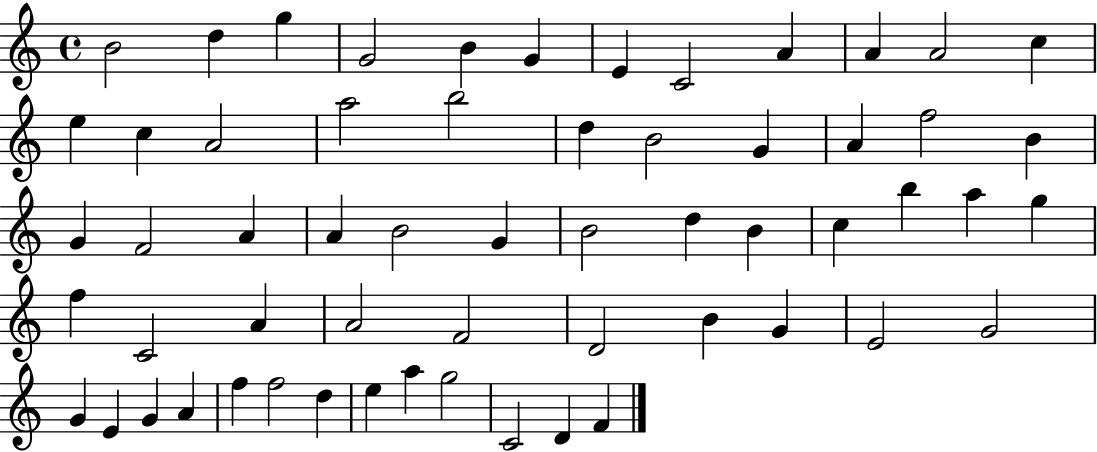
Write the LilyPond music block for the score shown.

{
  \clef treble
  \time 4/4
  \defaultTimeSignature
  \key c \major
  b'2 d''4 g''4 | g'2 b'4 g'4 | e'4 c'2 a'4 | a'4 a'2 c''4 | \break e''4 c''4 a'2 | a''2 b''2 | d''4 b'2 g'4 | a'4 f''2 b'4 | \break g'4 f'2 a'4 | a'4 b'2 g'4 | b'2 d''4 b'4 | c''4 b''4 a''4 g''4 | \break f''4 c'2 a'4 | a'2 f'2 | d'2 b'4 g'4 | e'2 g'2 | \break g'4 e'4 g'4 a'4 | f''4 f''2 d''4 | e''4 a''4 g''2 | c'2 d'4 f'4 | \break \bar "|."
}